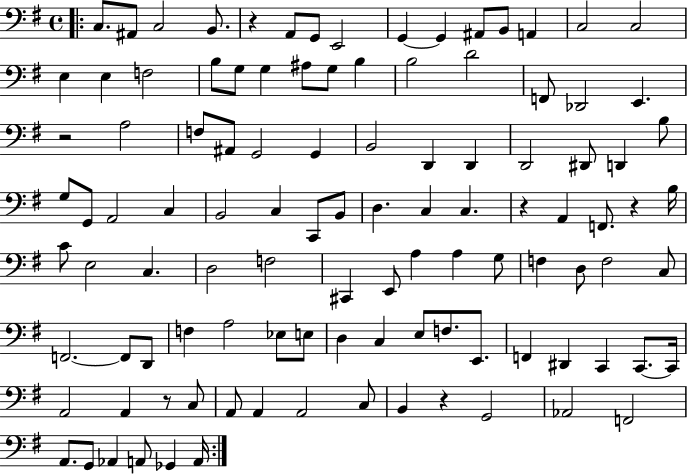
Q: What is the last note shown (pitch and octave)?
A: A2